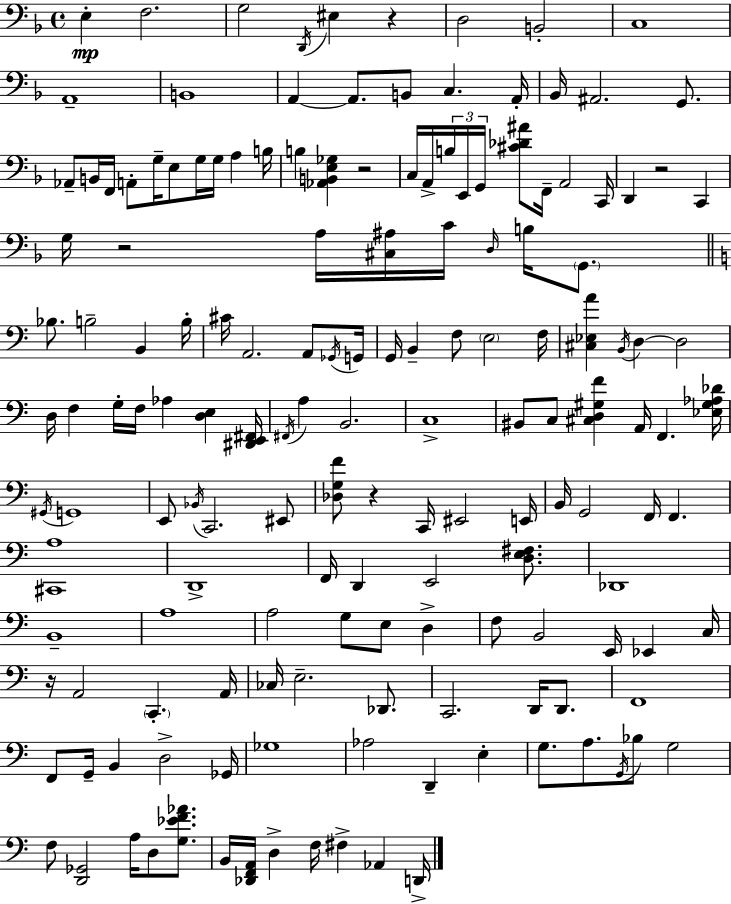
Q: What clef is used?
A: bass